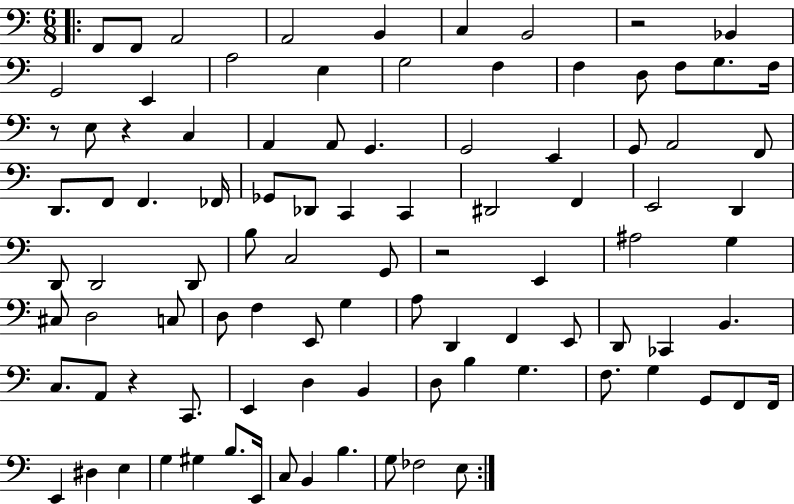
{
  \clef bass
  \numericTimeSignature
  \time 6/8
  \key c \major
  \repeat volta 2 { \bar ".|:" f,8 f,8 a,2 | a,2 b,4 | c4 b,2 | r2 bes,4 | \break g,2 e,4 | a2 e4 | g2 f4 | f4 d8 f8 g8. f16 | \break r8 e8 r4 c4 | a,4 a,8 g,4. | g,2 e,4 | g,8 a,2 f,8 | \break d,8. f,8 f,4. fes,16 | ges,8 des,8 c,4 c,4 | dis,2 f,4 | e,2 d,4 | \break d,8 d,2 d,8 | b8 c2 g,8 | r2 e,4 | ais2 g4 | \break cis8 d2 c8 | d8 f4 e,8 g4 | a8 d,4 f,4 e,8 | d,8 ces,4 b,4. | \break c8. a,8 r4 c,8. | e,4 d4 b,4 | d8 b4 g4. | f8. g4 g,8 f,8 f,16 | \break e,4 dis4 e4 | g4 gis4 b8. e,16 | c8 b,4 b4. | g8 fes2 e8 | \break }
}